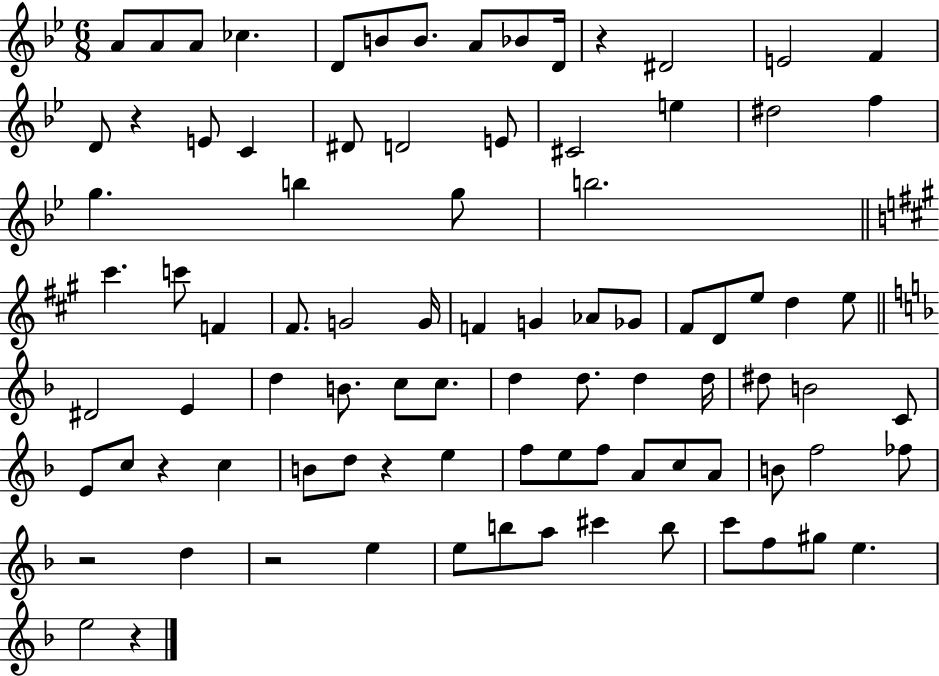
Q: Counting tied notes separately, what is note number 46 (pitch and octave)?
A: B4